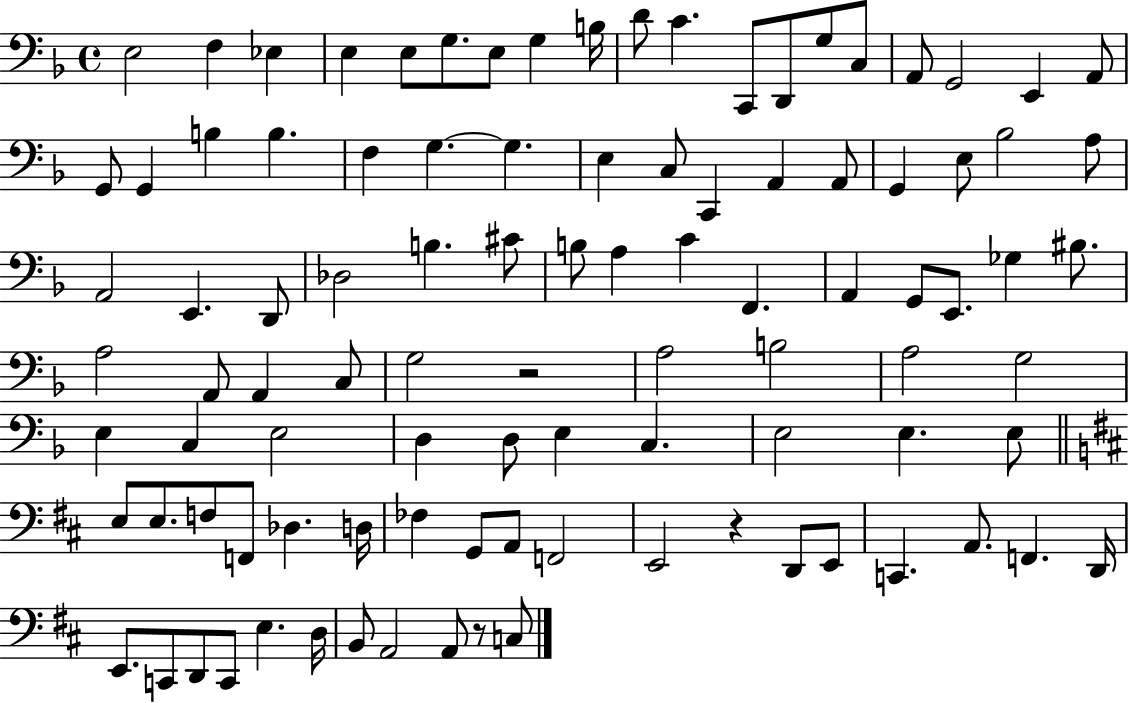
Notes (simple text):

E3/h F3/q Eb3/q E3/q E3/e G3/e. E3/e G3/q B3/s D4/e C4/q. C2/e D2/e G3/e C3/e A2/e G2/h E2/q A2/e G2/e G2/q B3/q B3/q. F3/q G3/q. G3/q. E3/q C3/e C2/q A2/q A2/e G2/q E3/e Bb3/h A3/e A2/h E2/q. D2/e Db3/h B3/q. C#4/e B3/e A3/q C4/q F2/q. A2/q G2/e E2/e. Gb3/q B#3/e. A3/h A2/e A2/q C3/e G3/h R/h A3/h B3/h A3/h G3/h E3/q C3/q E3/h D3/q D3/e E3/q C3/q. E3/h E3/q. E3/e E3/e E3/e. F3/e F2/e Db3/q. D3/s Fb3/q G2/e A2/e F2/h E2/h R/q D2/e E2/e C2/q. A2/e. F2/q. D2/s E2/e. C2/e D2/e C2/e E3/q. D3/s B2/e A2/h A2/e R/e C3/e